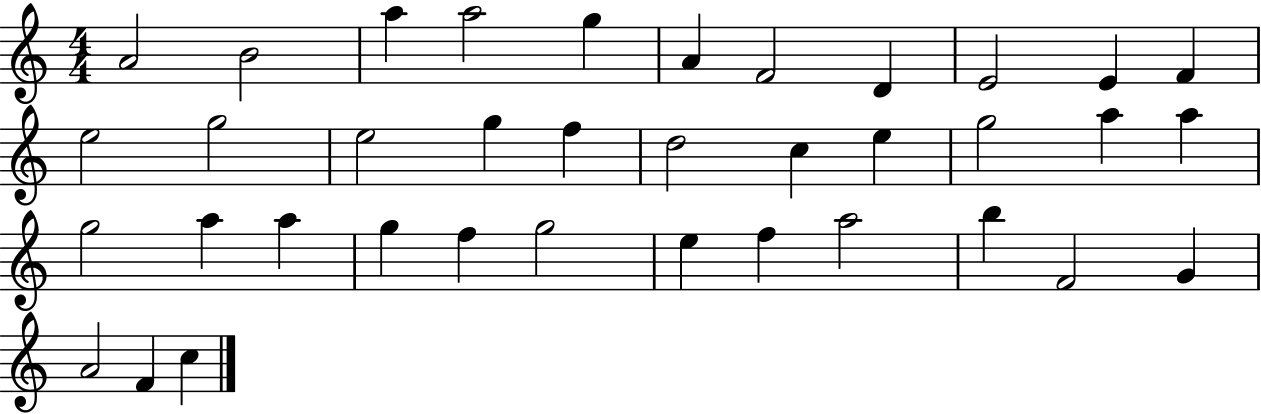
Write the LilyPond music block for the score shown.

{
  \clef treble
  \numericTimeSignature
  \time 4/4
  \key c \major
  a'2 b'2 | a''4 a''2 g''4 | a'4 f'2 d'4 | e'2 e'4 f'4 | \break e''2 g''2 | e''2 g''4 f''4 | d''2 c''4 e''4 | g''2 a''4 a''4 | \break g''2 a''4 a''4 | g''4 f''4 g''2 | e''4 f''4 a''2 | b''4 f'2 g'4 | \break a'2 f'4 c''4 | \bar "|."
}